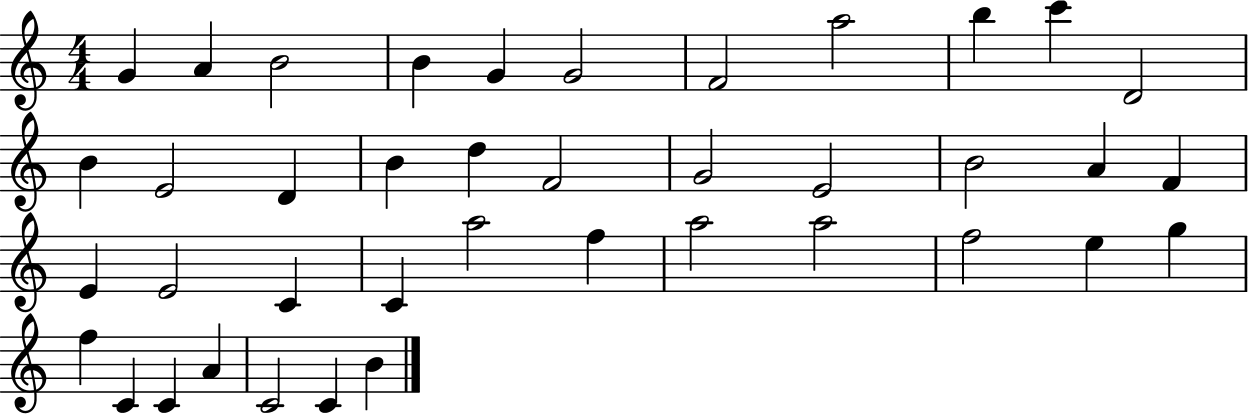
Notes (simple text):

G4/q A4/q B4/h B4/q G4/q G4/h F4/h A5/h B5/q C6/q D4/h B4/q E4/h D4/q B4/q D5/q F4/h G4/h E4/h B4/h A4/q F4/q E4/q E4/h C4/q C4/q A5/h F5/q A5/h A5/h F5/h E5/q G5/q F5/q C4/q C4/q A4/q C4/h C4/q B4/q